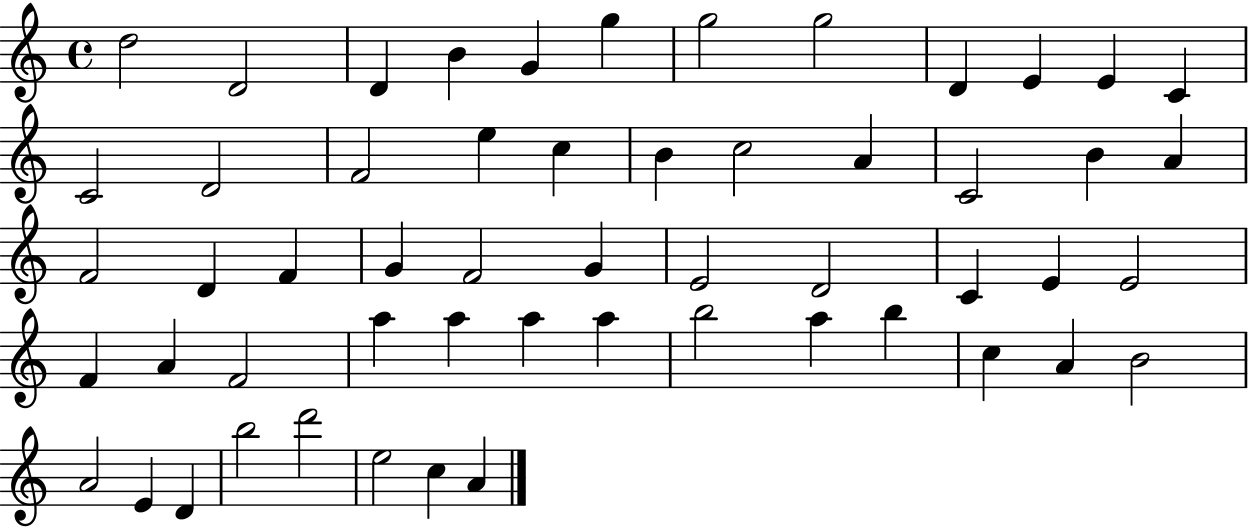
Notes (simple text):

D5/h D4/h D4/q B4/q G4/q G5/q G5/h G5/h D4/q E4/q E4/q C4/q C4/h D4/h F4/h E5/q C5/q B4/q C5/h A4/q C4/h B4/q A4/q F4/h D4/q F4/q G4/q F4/h G4/q E4/h D4/h C4/q E4/q E4/h F4/q A4/q F4/h A5/q A5/q A5/q A5/q B5/h A5/q B5/q C5/q A4/q B4/h A4/h E4/q D4/q B5/h D6/h E5/h C5/q A4/q